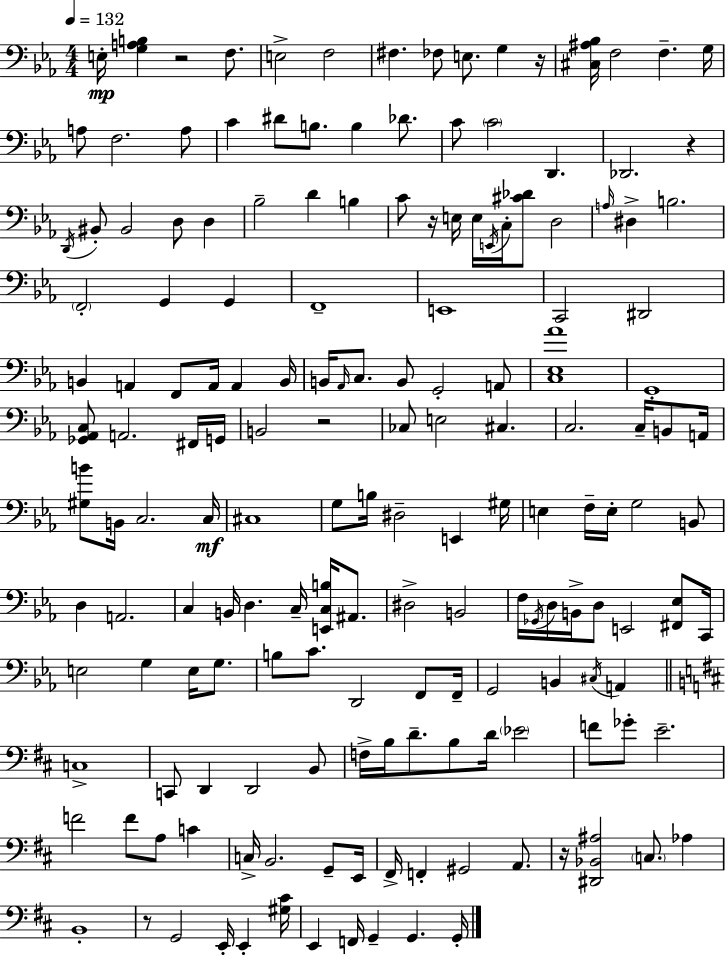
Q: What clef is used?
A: bass